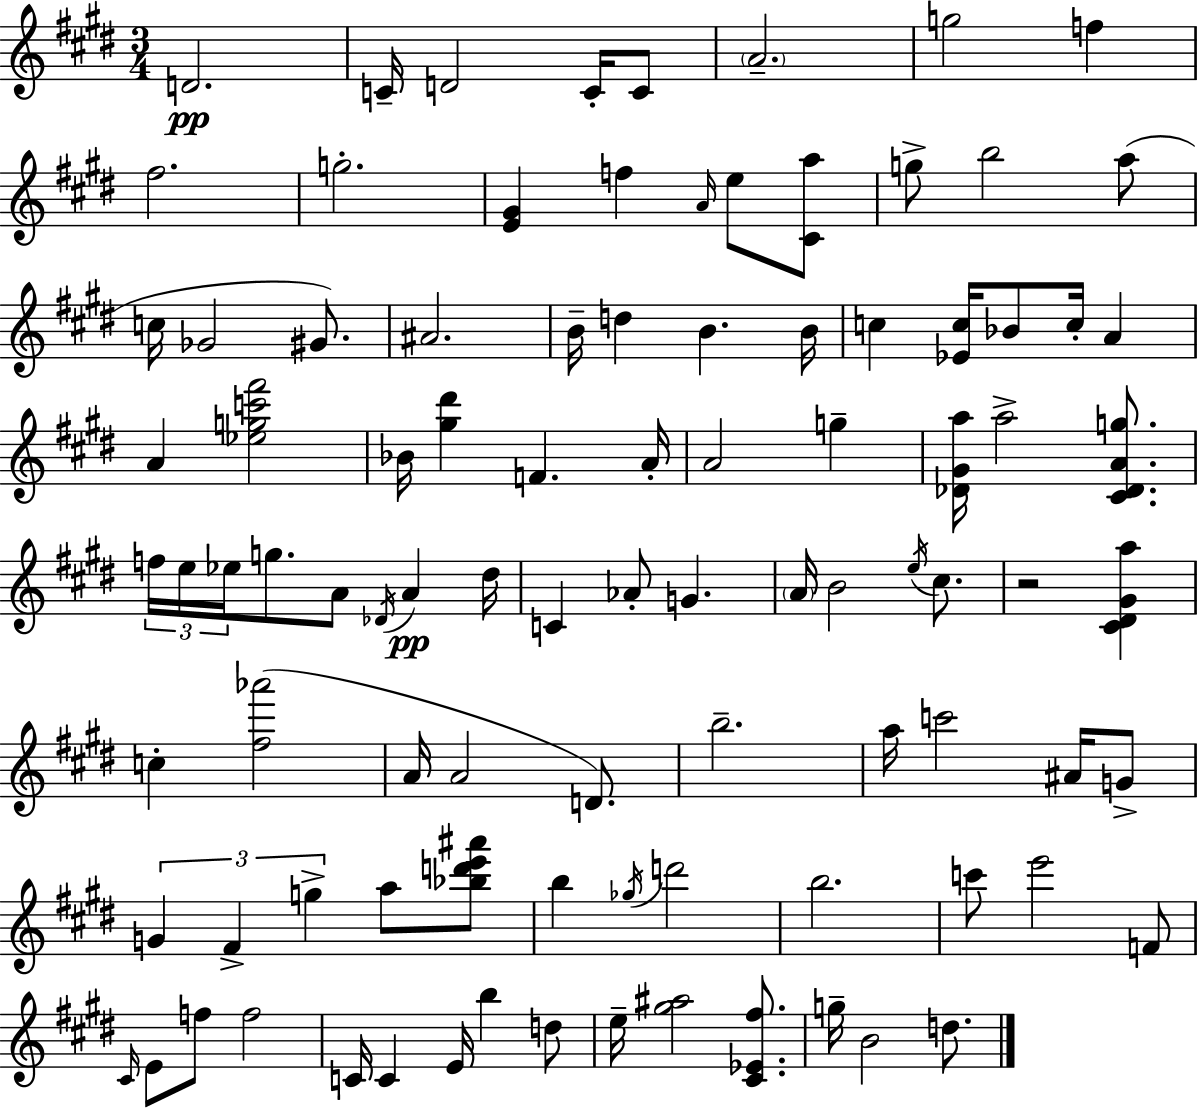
{
  \clef treble
  \numericTimeSignature
  \time 3/4
  \key e \major
  d'2.\pp | c'16-- d'2 c'16-. c'8 | \parenthesize a'2.-- | g''2 f''4 | \break fis''2. | g''2.-. | <e' gis'>4 f''4 \grace { a'16 } e''8 <cis' a''>8 | g''8-> b''2 a''8( | \break c''16 ges'2 gis'8.) | ais'2. | b'16-- d''4 b'4. b'16 | c''4 <ees' c''>16 bes'8 c''16-. a'4 | \break a'4 <ees'' g'' c''' fis'''>2 | bes'16 <gis'' dis'''>4 f'4. a'16-. | a'2 g''4-- | <des' gis' a''>16 a''2-> <cis' des' a' g''>8. | \break \tuplet 3/2 { f''16 e''16 ees''16 } g''8. a'8 \acciaccatura { des'16 } a'4\pp dis''16 | c'4 aes'8-. g'4. | \parenthesize a'16 b'2 \acciaccatura { e''16 } cis''8. | r2 <cis' dis' gis' a''>4 | \break c''4-. <fis'' aes'''>2( | a'16 a'2 d'8.) | b''2.-- | a''16 c'''2 ais'16 g'8-> | \break \tuplet 3/2 { g'4 fis'4-> g''4-> } a''8 <bes'' d''' e''' ais'''>8 | b''4 \acciaccatura { ges''16 } d'''2 | b''2. | c'''8 e'''2 f'8 | \break \grace { cis'16 } e'8 f''8 f''2 | c'16 c'4 e'16 b''4 d''8 | e''16-- <gis'' ais''>2 <cis' ees' fis''>8. | g''16-- b'2 d''8. | \break \bar "|."
}